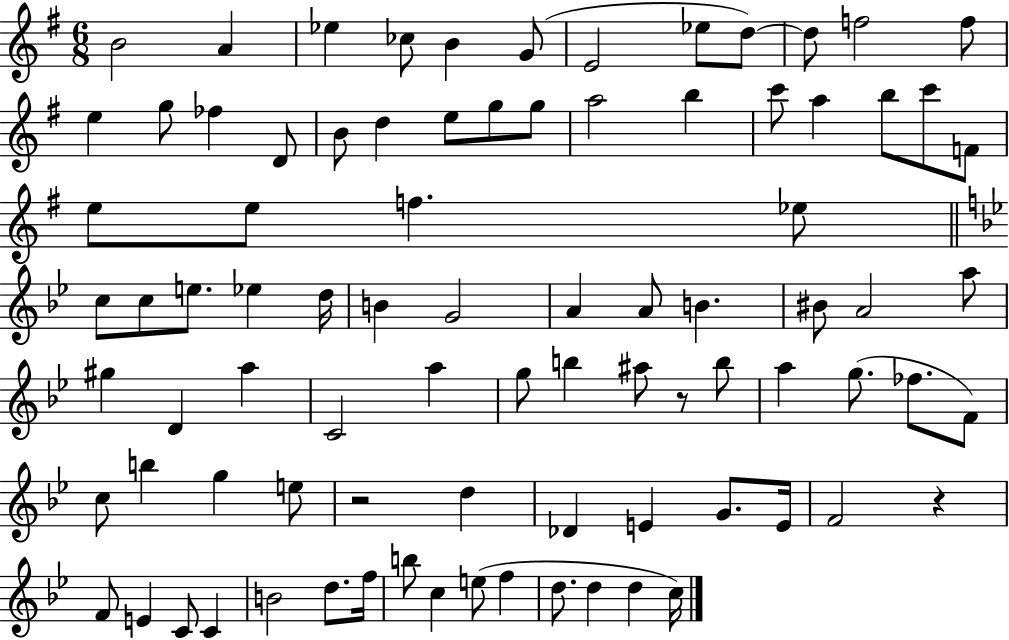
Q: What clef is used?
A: treble